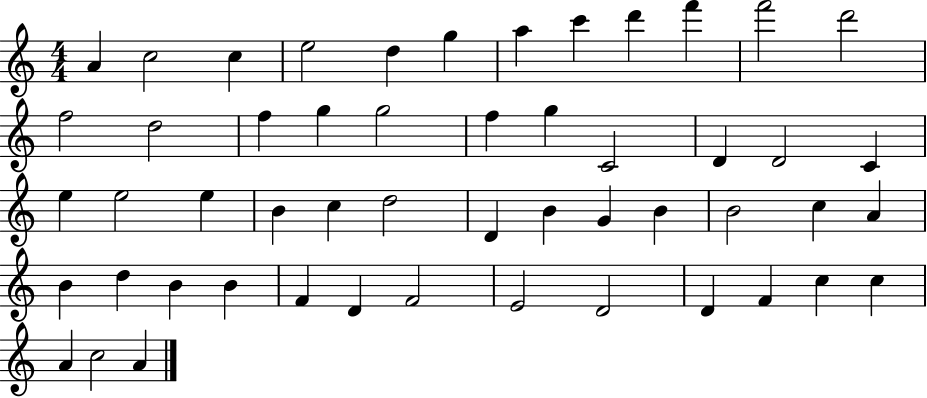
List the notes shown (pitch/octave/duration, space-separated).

A4/q C5/h C5/q E5/h D5/q G5/q A5/q C6/q D6/q F6/q F6/h D6/h F5/h D5/h F5/q G5/q G5/h F5/q G5/q C4/h D4/q D4/h C4/q E5/q E5/h E5/q B4/q C5/q D5/h D4/q B4/q G4/q B4/q B4/h C5/q A4/q B4/q D5/q B4/q B4/q F4/q D4/q F4/h E4/h D4/h D4/q F4/q C5/q C5/q A4/q C5/h A4/q